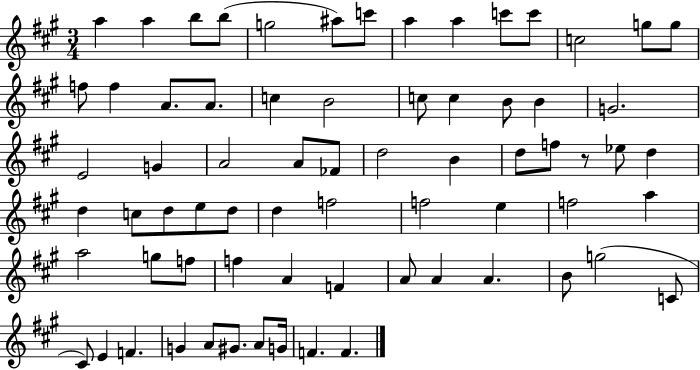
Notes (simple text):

A5/q A5/q B5/e B5/e G5/h A#5/e C6/e A5/q A5/q C6/e C6/e C5/h G5/e G5/e F5/e F5/q A4/e. A4/e. C5/q B4/h C5/e C5/q B4/e B4/q G4/h. E4/h G4/q A4/h A4/e Fb4/e D5/h B4/q D5/e F5/e R/e Eb5/e D5/q D5/q C5/e D5/e E5/e D5/e D5/q F5/h F5/h E5/q F5/h A5/q A5/h G5/e F5/e F5/q A4/q F4/q A4/e A4/q A4/q. B4/e G5/h C4/e C#4/e E4/q F4/q. G4/q A4/e G#4/e. A4/e G4/s F4/q. F4/q.